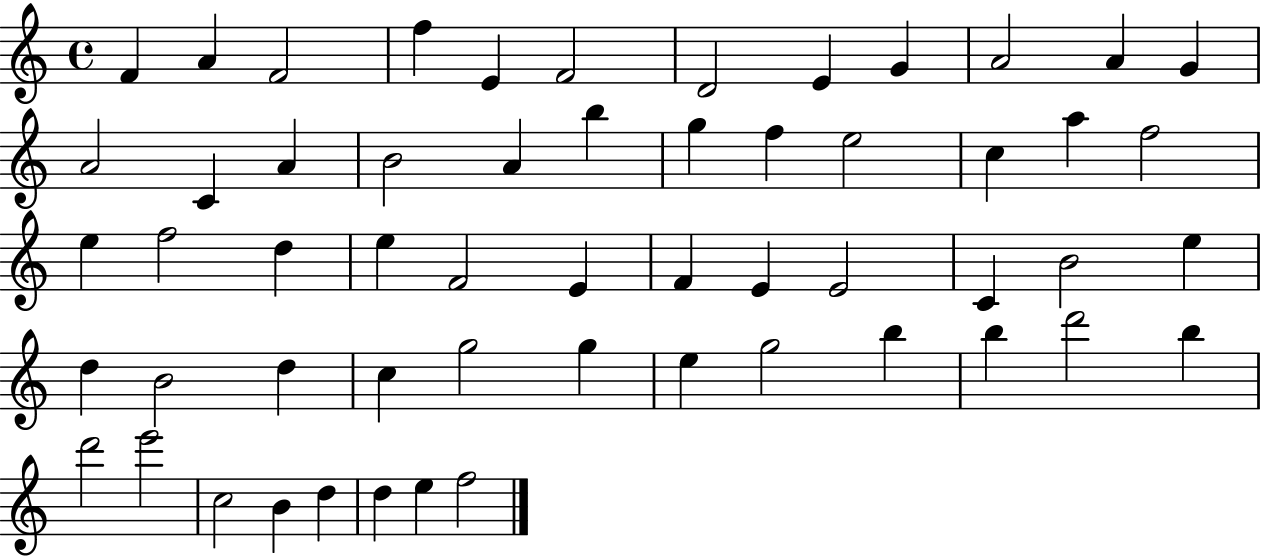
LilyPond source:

{
  \clef treble
  \time 4/4
  \defaultTimeSignature
  \key c \major
  f'4 a'4 f'2 | f''4 e'4 f'2 | d'2 e'4 g'4 | a'2 a'4 g'4 | \break a'2 c'4 a'4 | b'2 a'4 b''4 | g''4 f''4 e''2 | c''4 a''4 f''2 | \break e''4 f''2 d''4 | e''4 f'2 e'4 | f'4 e'4 e'2 | c'4 b'2 e''4 | \break d''4 b'2 d''4 | c''4 g''2 g''4 | e''4 g''2 b''4 | b''4 d'''2 b''4 | \break d'''2 e'''2 | c''2 b'4 d''4 | d''4 e''4 f''2 | \bar "|."
}